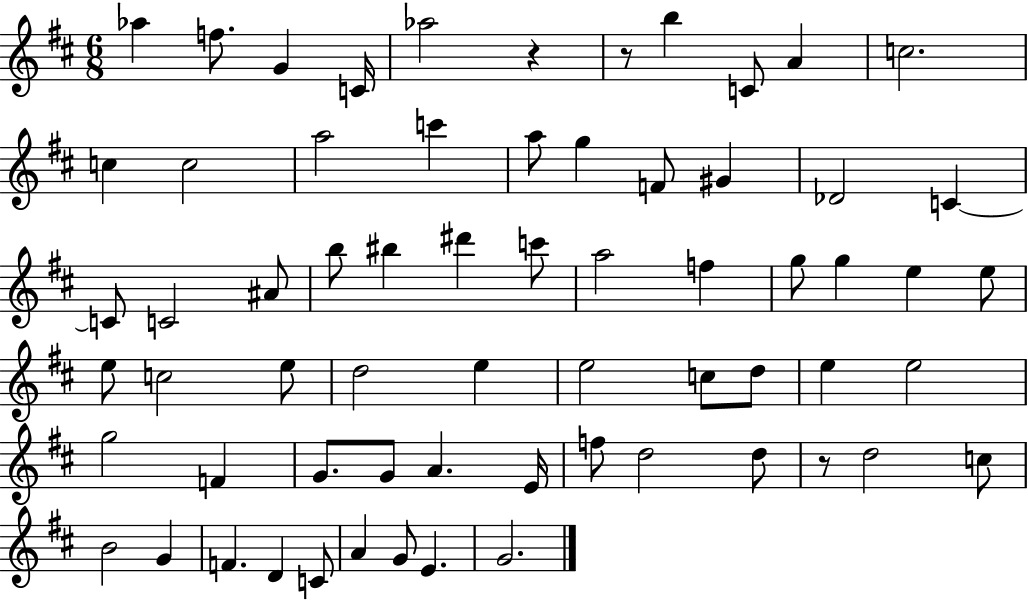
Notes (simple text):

Ab5/q F5/e. G4/q C4/s Ab5/h R/q R/e B5/q C4/e A4/q C5/h. C5/q C5/h A5/h C6/q A5/e G5/q F4/e G#4/q Db4/h C4/q C4/e C4/h A#4/e B5/e B#5/q D#6/q C6/e A5/h F5/q G5/e G5/q E5/q E5/e E5/e C5/h E5/e D5/h E5/q E5/h C5/e D5/e E5/q E5/h G5/h F4/q G4/e. G4/e A4/q. E4/s F5/e D5/h D5/e R/e D5/h C5/e B4/h G4/q F4/q. D4/q C4/e A4/q G4/e E4/q. G4/h.